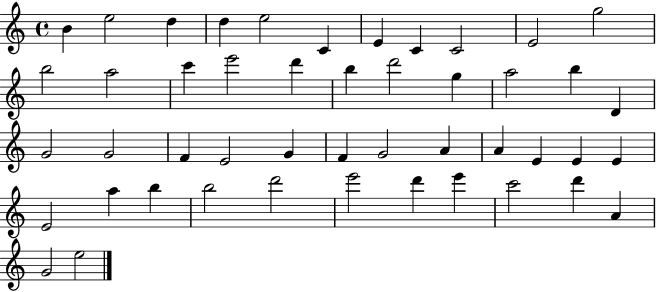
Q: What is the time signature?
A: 4/4